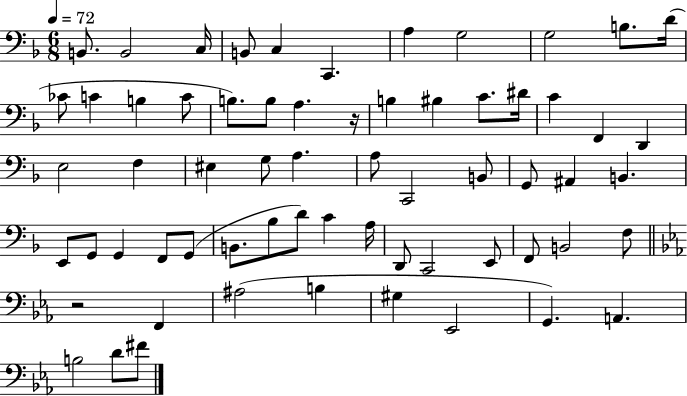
B2/e. B2/h C3/s B2/e C3/q C2/q. A3/q G3/h G3/h B3/e. D4/s Cb4/e C4/q B3/q C4/e B3/e. B3/e A3/q. R/s B3/q B#3/q C4/e. D#4/s C4/q F2/q D2/q E3/h F3/q E#3/q G3/e A3/q. A3/e C2/h B2/e G2/e A#2/q B2/q. E2/e G2/e G2/q F2/e G2/e B2/e. Bb3/e D4/e C4/q A3/s D2/e C2/h E2/e F2/e B2/h F3/e R/h F2/q A#3/h B3/q G#3/q Eb2/h G2/q. A2/q. B3/h D4/e F#4/e